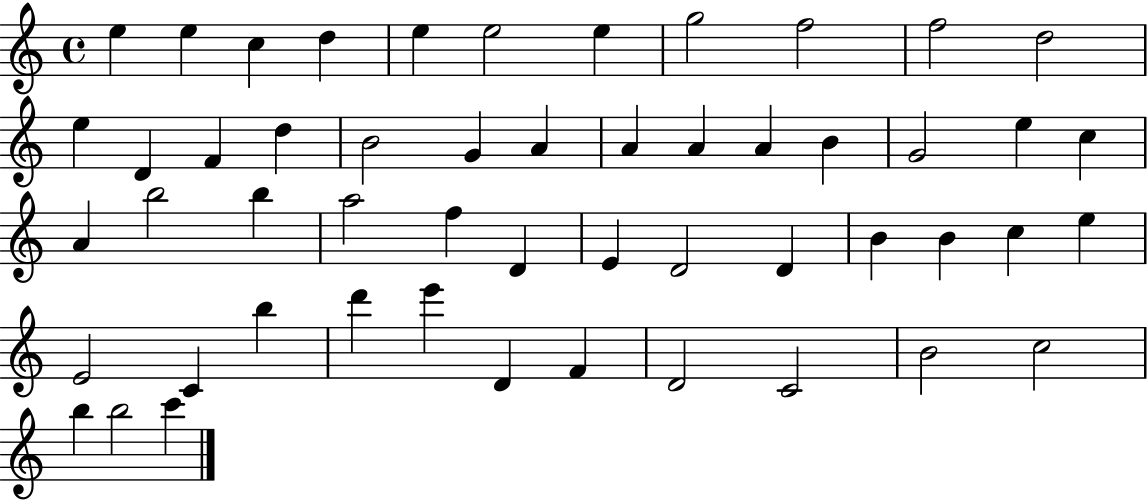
{
  \clef treble
  \time 4/4
  \defaultTimeSignature
  \key c \major
  e''4 e''4 c''4 d''4 | e''4 e''2 e''4 | g''2 f''2 | f''2 d''2 | \break e''4 d'4 f'4 d''4 | b'2 g'4 a'4 | a'4 a'4 a'4 b'4 | g'2 e''4 c''4 | \break a'4 b''2 b''4 | a''2 f''4 d'4 | e'4 d'2 d'4 | b'4 b'4 c''4 e''4 | \break e'2 c'4 b''4 | d'''4 e'''4 d'4 f'4 | d'2 c'2 | b'2 c''2 | \break b''4 b''2 c'''4 | \bar "|."
}